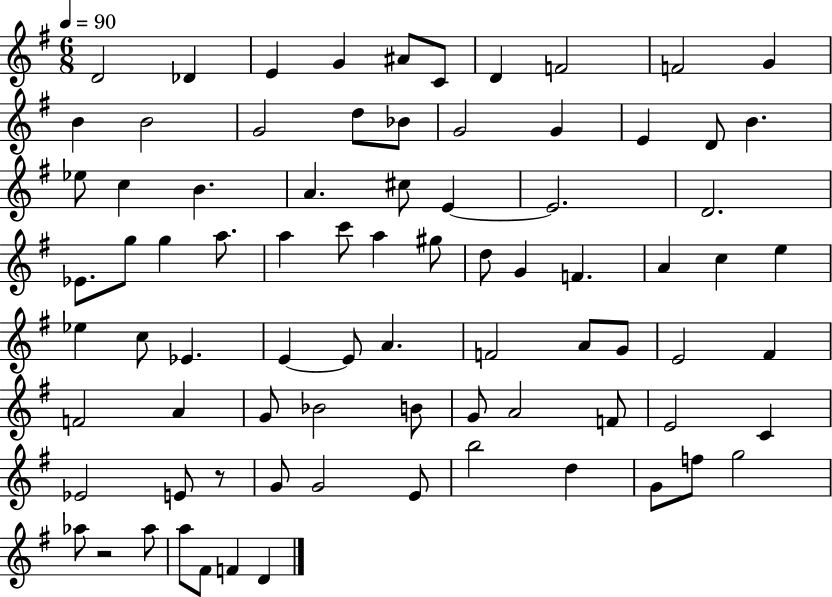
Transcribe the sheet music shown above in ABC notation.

X:1
T:
M:6/8
L:1/8
Q:1/4=90
K:G
D4 _D2 | E2 G2 ^A C | D2 =F4 | =F4 G2 |
B2 B4 | G4 d _B | G4 G2 | E2 D B3 |
_e c2 B3 | A3 ^c E2- | E6 | D6 |
_E3/2 g g2 a3/2 | a2 c' a2 ^g | d G2 =F3 | A2 c2 e2 |
_e2 c _E3 | E2- E A3 | =F4 A G | E4 F2 |
=F4 A2 | G _B4 =B | G A4 =F | E4 C2 |
_E4 =E z | G G4 E | b4 d2 | G =f g4 |
_a z4 _a | a F =F2 D2 |]